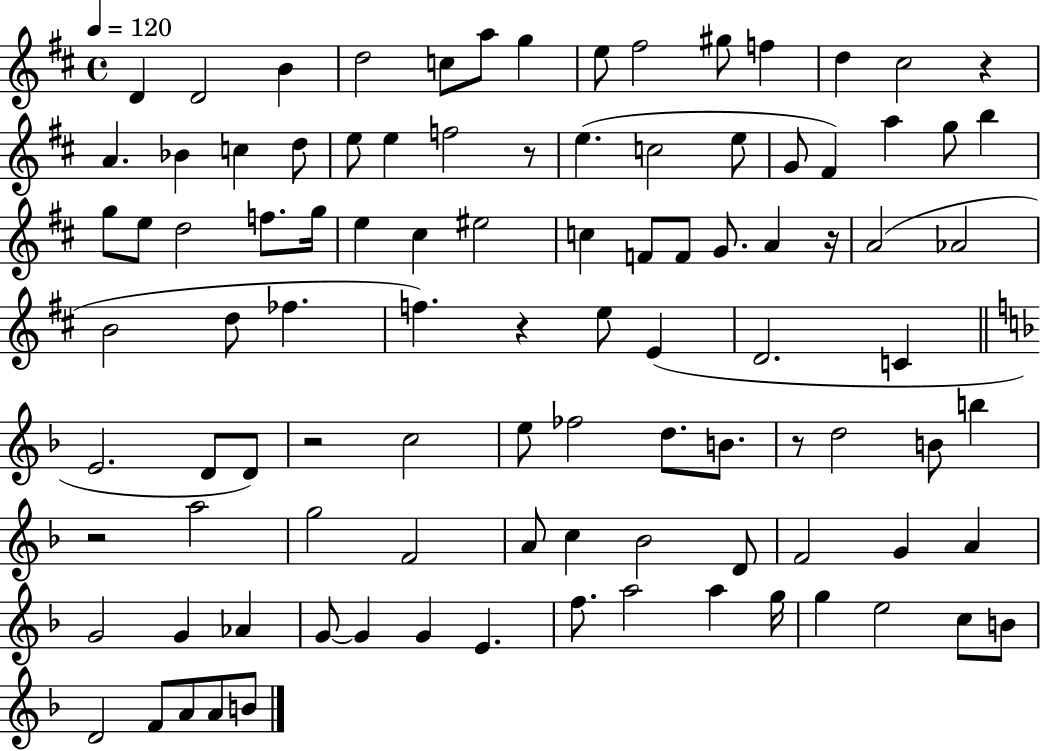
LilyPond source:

{
  \clef treble
  \time 4/4
  \defaultTimeSignature
  \key d \major
  \tempo 4 = 120
  d'4 d'2 b'4 | d''2 c''8 a''8 g''4 | e''8 fis''2 gis''8 f''4 | d''4 cis''2 r4 | \break a'4. bes'4 c''4 d''8 | e''8 e''4 f''2 r8 | e''4.( c''2 e''8 | g'8 fis'4) a''4 g''8 b''4 | \break g''8 e''8 d''2 f''8. g''16 | e''4 cis''4 eis''2 | c''4 f'8 f'8 g'8. a'4 r16 | a'2( aes'2 | \break b'2 d''8 fes''4. | f''4.) r4 e''8 e'4( | d'2. c'4 | \bar "||" \break \key f \major e'2. d'8 d'8) | r2 c''2 | e''8 fes''2 d''8. b'8. | r8 d''2 b'8 b''4 | \break r2 a''2 | g''2 f'2 | a'8 c''4 bes'2 d'8 | f'2 g'4 a'4 | \break g'2 g'4 aes'4 | g'8~ g'4 g'4 e'4. | f''8. a''2 a''4 g''16 | g''4 e''2 c''8 b'8 | \break d'2 f'8 a'8 a'8 b'8 | \bar "|."
}